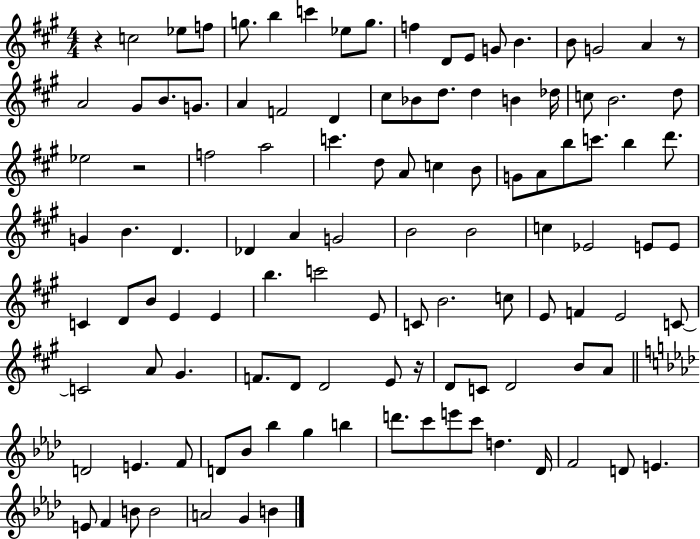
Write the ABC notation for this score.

X:1
T:
M:4/4
L:1/8
K:A
z2 =c4 _e =f | =g3/2 b2 =c'2 _e =g3/2 | =f2 D E =G B3 | B =G4 A2 z |
A4 G B3/2 =G3/2 | A2 =F4 D2 | c _B d3/2 d2 =B2 _d/2 | =c B6 d |
_e4 z4 | =f4 a4 | =c'3 d A =c2 B | =G A b =c'3/2 b2 d'3/2 |
=G2 B3 D3 | _D2 A2 =G4 | B4 B4 | =c2 _E4 =E =E |
=C2 D B E2 E2 | b3 =c'4 E | =C B6 =c | E =F2 E4 =C- |
=C4 A G3 | =F3/2 D D4 E z/2 | D =C D4 B A ||
K:Ab
=D4 =E3 F | =D B b2 g2 =b2 | =d'3/2 c' =e' c' =d3 _D/2 | F4 =D =E3 |
=E F2 =B =B4 | =A4 G2 =B2 |]